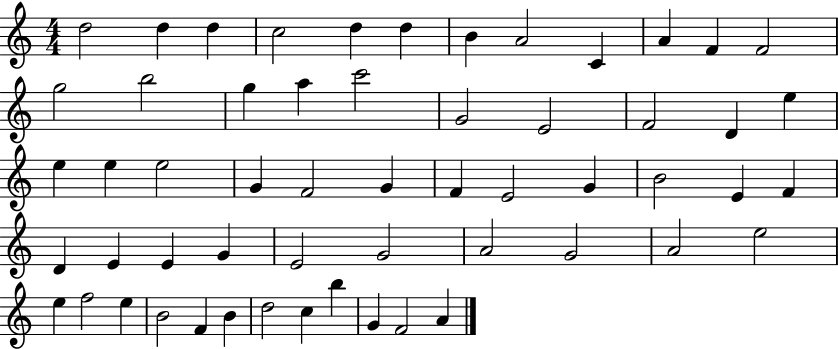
D5/h D5/q D5/q C5/h D5/q D5/q B4/q A4/h C4/q A4/q F4/q F4/h G5/h B5/h G5/q A5/q C6/h G4/h E4/h F4/h D4/q E5/q E5/q E5/q E5/h G4/q F4/h G4/q F4/q E4/h G4/q B4/h E4/q F4/q D4/q E4/q E4/q G4/q E4/h G4/h A4/h G4/h A4/h E5/h E5/q F5/h E5/q B4/h F4/q B4/q D5/h C5/q B5/q G4/q F4/h A4/q